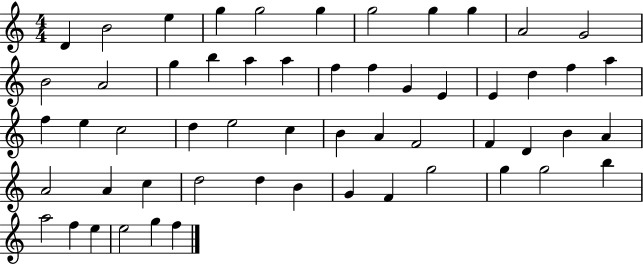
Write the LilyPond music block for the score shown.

{
  \clef treble
  \numericTimeSignature
  \time 4/4
  \key c \major
  d'4 b'2 e''4 | g''4 g''2 g''4 | g''2 g''4 g''4 | a'2 g'2 | \break b'2 a'2 | g''4 b''4 a''4 a''4 | f''4 f''4 g'4 e'4 | e'4 d''4 f''4 a''4 | \break f''4 e''4 c''2 | d''4 e''2 c''4 | b'4 a'4 f'2 | f'4 d'4 b'4 a'4 | \break a'2 a'4 c''4 | d''2 d''4 b'4 | g'4 f'4 g''2 | g''4 g''2 b''4 | \break a''2 f''4 e''4 | e''2 g''4 f''4 | \bar "|."
}